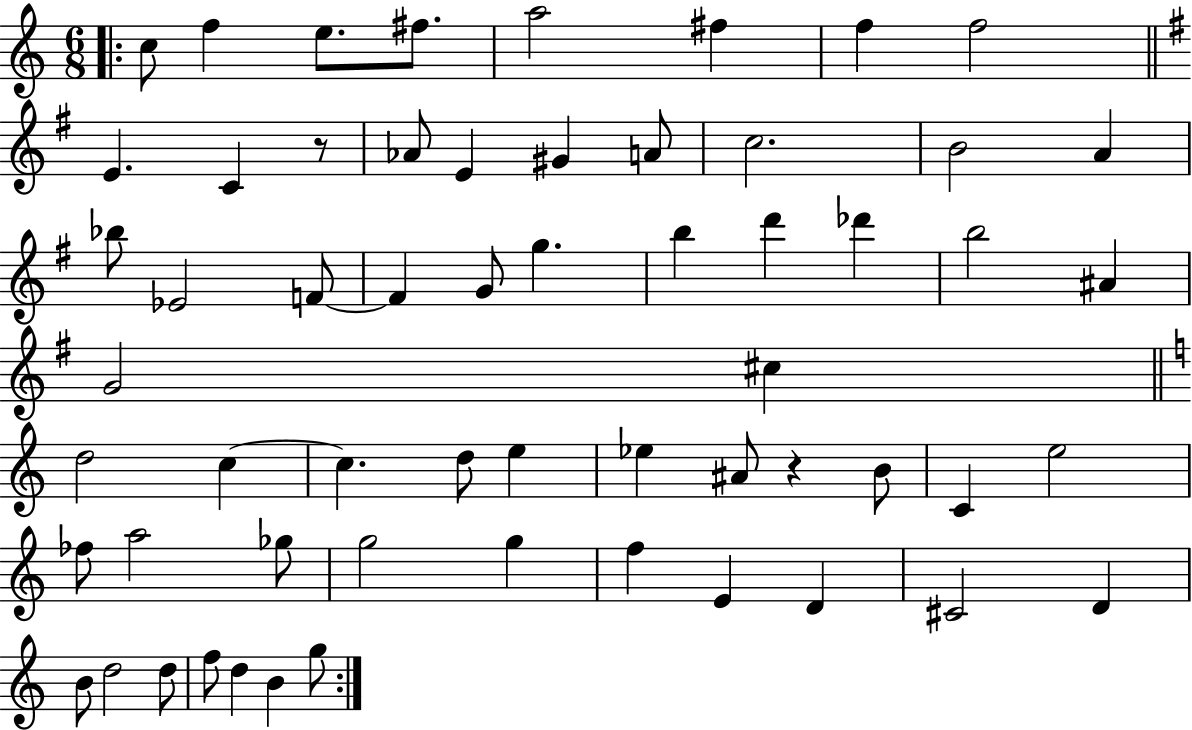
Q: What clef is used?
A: treble